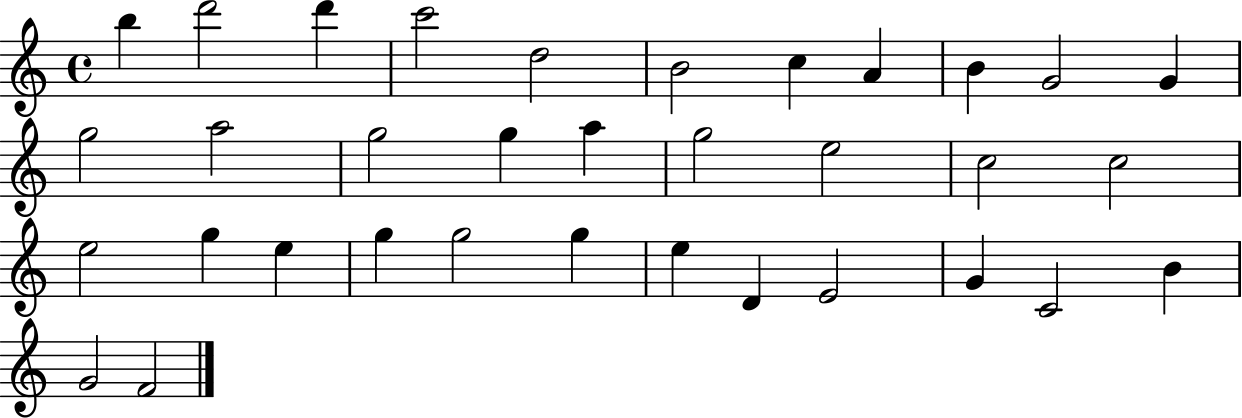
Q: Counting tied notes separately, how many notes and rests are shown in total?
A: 34